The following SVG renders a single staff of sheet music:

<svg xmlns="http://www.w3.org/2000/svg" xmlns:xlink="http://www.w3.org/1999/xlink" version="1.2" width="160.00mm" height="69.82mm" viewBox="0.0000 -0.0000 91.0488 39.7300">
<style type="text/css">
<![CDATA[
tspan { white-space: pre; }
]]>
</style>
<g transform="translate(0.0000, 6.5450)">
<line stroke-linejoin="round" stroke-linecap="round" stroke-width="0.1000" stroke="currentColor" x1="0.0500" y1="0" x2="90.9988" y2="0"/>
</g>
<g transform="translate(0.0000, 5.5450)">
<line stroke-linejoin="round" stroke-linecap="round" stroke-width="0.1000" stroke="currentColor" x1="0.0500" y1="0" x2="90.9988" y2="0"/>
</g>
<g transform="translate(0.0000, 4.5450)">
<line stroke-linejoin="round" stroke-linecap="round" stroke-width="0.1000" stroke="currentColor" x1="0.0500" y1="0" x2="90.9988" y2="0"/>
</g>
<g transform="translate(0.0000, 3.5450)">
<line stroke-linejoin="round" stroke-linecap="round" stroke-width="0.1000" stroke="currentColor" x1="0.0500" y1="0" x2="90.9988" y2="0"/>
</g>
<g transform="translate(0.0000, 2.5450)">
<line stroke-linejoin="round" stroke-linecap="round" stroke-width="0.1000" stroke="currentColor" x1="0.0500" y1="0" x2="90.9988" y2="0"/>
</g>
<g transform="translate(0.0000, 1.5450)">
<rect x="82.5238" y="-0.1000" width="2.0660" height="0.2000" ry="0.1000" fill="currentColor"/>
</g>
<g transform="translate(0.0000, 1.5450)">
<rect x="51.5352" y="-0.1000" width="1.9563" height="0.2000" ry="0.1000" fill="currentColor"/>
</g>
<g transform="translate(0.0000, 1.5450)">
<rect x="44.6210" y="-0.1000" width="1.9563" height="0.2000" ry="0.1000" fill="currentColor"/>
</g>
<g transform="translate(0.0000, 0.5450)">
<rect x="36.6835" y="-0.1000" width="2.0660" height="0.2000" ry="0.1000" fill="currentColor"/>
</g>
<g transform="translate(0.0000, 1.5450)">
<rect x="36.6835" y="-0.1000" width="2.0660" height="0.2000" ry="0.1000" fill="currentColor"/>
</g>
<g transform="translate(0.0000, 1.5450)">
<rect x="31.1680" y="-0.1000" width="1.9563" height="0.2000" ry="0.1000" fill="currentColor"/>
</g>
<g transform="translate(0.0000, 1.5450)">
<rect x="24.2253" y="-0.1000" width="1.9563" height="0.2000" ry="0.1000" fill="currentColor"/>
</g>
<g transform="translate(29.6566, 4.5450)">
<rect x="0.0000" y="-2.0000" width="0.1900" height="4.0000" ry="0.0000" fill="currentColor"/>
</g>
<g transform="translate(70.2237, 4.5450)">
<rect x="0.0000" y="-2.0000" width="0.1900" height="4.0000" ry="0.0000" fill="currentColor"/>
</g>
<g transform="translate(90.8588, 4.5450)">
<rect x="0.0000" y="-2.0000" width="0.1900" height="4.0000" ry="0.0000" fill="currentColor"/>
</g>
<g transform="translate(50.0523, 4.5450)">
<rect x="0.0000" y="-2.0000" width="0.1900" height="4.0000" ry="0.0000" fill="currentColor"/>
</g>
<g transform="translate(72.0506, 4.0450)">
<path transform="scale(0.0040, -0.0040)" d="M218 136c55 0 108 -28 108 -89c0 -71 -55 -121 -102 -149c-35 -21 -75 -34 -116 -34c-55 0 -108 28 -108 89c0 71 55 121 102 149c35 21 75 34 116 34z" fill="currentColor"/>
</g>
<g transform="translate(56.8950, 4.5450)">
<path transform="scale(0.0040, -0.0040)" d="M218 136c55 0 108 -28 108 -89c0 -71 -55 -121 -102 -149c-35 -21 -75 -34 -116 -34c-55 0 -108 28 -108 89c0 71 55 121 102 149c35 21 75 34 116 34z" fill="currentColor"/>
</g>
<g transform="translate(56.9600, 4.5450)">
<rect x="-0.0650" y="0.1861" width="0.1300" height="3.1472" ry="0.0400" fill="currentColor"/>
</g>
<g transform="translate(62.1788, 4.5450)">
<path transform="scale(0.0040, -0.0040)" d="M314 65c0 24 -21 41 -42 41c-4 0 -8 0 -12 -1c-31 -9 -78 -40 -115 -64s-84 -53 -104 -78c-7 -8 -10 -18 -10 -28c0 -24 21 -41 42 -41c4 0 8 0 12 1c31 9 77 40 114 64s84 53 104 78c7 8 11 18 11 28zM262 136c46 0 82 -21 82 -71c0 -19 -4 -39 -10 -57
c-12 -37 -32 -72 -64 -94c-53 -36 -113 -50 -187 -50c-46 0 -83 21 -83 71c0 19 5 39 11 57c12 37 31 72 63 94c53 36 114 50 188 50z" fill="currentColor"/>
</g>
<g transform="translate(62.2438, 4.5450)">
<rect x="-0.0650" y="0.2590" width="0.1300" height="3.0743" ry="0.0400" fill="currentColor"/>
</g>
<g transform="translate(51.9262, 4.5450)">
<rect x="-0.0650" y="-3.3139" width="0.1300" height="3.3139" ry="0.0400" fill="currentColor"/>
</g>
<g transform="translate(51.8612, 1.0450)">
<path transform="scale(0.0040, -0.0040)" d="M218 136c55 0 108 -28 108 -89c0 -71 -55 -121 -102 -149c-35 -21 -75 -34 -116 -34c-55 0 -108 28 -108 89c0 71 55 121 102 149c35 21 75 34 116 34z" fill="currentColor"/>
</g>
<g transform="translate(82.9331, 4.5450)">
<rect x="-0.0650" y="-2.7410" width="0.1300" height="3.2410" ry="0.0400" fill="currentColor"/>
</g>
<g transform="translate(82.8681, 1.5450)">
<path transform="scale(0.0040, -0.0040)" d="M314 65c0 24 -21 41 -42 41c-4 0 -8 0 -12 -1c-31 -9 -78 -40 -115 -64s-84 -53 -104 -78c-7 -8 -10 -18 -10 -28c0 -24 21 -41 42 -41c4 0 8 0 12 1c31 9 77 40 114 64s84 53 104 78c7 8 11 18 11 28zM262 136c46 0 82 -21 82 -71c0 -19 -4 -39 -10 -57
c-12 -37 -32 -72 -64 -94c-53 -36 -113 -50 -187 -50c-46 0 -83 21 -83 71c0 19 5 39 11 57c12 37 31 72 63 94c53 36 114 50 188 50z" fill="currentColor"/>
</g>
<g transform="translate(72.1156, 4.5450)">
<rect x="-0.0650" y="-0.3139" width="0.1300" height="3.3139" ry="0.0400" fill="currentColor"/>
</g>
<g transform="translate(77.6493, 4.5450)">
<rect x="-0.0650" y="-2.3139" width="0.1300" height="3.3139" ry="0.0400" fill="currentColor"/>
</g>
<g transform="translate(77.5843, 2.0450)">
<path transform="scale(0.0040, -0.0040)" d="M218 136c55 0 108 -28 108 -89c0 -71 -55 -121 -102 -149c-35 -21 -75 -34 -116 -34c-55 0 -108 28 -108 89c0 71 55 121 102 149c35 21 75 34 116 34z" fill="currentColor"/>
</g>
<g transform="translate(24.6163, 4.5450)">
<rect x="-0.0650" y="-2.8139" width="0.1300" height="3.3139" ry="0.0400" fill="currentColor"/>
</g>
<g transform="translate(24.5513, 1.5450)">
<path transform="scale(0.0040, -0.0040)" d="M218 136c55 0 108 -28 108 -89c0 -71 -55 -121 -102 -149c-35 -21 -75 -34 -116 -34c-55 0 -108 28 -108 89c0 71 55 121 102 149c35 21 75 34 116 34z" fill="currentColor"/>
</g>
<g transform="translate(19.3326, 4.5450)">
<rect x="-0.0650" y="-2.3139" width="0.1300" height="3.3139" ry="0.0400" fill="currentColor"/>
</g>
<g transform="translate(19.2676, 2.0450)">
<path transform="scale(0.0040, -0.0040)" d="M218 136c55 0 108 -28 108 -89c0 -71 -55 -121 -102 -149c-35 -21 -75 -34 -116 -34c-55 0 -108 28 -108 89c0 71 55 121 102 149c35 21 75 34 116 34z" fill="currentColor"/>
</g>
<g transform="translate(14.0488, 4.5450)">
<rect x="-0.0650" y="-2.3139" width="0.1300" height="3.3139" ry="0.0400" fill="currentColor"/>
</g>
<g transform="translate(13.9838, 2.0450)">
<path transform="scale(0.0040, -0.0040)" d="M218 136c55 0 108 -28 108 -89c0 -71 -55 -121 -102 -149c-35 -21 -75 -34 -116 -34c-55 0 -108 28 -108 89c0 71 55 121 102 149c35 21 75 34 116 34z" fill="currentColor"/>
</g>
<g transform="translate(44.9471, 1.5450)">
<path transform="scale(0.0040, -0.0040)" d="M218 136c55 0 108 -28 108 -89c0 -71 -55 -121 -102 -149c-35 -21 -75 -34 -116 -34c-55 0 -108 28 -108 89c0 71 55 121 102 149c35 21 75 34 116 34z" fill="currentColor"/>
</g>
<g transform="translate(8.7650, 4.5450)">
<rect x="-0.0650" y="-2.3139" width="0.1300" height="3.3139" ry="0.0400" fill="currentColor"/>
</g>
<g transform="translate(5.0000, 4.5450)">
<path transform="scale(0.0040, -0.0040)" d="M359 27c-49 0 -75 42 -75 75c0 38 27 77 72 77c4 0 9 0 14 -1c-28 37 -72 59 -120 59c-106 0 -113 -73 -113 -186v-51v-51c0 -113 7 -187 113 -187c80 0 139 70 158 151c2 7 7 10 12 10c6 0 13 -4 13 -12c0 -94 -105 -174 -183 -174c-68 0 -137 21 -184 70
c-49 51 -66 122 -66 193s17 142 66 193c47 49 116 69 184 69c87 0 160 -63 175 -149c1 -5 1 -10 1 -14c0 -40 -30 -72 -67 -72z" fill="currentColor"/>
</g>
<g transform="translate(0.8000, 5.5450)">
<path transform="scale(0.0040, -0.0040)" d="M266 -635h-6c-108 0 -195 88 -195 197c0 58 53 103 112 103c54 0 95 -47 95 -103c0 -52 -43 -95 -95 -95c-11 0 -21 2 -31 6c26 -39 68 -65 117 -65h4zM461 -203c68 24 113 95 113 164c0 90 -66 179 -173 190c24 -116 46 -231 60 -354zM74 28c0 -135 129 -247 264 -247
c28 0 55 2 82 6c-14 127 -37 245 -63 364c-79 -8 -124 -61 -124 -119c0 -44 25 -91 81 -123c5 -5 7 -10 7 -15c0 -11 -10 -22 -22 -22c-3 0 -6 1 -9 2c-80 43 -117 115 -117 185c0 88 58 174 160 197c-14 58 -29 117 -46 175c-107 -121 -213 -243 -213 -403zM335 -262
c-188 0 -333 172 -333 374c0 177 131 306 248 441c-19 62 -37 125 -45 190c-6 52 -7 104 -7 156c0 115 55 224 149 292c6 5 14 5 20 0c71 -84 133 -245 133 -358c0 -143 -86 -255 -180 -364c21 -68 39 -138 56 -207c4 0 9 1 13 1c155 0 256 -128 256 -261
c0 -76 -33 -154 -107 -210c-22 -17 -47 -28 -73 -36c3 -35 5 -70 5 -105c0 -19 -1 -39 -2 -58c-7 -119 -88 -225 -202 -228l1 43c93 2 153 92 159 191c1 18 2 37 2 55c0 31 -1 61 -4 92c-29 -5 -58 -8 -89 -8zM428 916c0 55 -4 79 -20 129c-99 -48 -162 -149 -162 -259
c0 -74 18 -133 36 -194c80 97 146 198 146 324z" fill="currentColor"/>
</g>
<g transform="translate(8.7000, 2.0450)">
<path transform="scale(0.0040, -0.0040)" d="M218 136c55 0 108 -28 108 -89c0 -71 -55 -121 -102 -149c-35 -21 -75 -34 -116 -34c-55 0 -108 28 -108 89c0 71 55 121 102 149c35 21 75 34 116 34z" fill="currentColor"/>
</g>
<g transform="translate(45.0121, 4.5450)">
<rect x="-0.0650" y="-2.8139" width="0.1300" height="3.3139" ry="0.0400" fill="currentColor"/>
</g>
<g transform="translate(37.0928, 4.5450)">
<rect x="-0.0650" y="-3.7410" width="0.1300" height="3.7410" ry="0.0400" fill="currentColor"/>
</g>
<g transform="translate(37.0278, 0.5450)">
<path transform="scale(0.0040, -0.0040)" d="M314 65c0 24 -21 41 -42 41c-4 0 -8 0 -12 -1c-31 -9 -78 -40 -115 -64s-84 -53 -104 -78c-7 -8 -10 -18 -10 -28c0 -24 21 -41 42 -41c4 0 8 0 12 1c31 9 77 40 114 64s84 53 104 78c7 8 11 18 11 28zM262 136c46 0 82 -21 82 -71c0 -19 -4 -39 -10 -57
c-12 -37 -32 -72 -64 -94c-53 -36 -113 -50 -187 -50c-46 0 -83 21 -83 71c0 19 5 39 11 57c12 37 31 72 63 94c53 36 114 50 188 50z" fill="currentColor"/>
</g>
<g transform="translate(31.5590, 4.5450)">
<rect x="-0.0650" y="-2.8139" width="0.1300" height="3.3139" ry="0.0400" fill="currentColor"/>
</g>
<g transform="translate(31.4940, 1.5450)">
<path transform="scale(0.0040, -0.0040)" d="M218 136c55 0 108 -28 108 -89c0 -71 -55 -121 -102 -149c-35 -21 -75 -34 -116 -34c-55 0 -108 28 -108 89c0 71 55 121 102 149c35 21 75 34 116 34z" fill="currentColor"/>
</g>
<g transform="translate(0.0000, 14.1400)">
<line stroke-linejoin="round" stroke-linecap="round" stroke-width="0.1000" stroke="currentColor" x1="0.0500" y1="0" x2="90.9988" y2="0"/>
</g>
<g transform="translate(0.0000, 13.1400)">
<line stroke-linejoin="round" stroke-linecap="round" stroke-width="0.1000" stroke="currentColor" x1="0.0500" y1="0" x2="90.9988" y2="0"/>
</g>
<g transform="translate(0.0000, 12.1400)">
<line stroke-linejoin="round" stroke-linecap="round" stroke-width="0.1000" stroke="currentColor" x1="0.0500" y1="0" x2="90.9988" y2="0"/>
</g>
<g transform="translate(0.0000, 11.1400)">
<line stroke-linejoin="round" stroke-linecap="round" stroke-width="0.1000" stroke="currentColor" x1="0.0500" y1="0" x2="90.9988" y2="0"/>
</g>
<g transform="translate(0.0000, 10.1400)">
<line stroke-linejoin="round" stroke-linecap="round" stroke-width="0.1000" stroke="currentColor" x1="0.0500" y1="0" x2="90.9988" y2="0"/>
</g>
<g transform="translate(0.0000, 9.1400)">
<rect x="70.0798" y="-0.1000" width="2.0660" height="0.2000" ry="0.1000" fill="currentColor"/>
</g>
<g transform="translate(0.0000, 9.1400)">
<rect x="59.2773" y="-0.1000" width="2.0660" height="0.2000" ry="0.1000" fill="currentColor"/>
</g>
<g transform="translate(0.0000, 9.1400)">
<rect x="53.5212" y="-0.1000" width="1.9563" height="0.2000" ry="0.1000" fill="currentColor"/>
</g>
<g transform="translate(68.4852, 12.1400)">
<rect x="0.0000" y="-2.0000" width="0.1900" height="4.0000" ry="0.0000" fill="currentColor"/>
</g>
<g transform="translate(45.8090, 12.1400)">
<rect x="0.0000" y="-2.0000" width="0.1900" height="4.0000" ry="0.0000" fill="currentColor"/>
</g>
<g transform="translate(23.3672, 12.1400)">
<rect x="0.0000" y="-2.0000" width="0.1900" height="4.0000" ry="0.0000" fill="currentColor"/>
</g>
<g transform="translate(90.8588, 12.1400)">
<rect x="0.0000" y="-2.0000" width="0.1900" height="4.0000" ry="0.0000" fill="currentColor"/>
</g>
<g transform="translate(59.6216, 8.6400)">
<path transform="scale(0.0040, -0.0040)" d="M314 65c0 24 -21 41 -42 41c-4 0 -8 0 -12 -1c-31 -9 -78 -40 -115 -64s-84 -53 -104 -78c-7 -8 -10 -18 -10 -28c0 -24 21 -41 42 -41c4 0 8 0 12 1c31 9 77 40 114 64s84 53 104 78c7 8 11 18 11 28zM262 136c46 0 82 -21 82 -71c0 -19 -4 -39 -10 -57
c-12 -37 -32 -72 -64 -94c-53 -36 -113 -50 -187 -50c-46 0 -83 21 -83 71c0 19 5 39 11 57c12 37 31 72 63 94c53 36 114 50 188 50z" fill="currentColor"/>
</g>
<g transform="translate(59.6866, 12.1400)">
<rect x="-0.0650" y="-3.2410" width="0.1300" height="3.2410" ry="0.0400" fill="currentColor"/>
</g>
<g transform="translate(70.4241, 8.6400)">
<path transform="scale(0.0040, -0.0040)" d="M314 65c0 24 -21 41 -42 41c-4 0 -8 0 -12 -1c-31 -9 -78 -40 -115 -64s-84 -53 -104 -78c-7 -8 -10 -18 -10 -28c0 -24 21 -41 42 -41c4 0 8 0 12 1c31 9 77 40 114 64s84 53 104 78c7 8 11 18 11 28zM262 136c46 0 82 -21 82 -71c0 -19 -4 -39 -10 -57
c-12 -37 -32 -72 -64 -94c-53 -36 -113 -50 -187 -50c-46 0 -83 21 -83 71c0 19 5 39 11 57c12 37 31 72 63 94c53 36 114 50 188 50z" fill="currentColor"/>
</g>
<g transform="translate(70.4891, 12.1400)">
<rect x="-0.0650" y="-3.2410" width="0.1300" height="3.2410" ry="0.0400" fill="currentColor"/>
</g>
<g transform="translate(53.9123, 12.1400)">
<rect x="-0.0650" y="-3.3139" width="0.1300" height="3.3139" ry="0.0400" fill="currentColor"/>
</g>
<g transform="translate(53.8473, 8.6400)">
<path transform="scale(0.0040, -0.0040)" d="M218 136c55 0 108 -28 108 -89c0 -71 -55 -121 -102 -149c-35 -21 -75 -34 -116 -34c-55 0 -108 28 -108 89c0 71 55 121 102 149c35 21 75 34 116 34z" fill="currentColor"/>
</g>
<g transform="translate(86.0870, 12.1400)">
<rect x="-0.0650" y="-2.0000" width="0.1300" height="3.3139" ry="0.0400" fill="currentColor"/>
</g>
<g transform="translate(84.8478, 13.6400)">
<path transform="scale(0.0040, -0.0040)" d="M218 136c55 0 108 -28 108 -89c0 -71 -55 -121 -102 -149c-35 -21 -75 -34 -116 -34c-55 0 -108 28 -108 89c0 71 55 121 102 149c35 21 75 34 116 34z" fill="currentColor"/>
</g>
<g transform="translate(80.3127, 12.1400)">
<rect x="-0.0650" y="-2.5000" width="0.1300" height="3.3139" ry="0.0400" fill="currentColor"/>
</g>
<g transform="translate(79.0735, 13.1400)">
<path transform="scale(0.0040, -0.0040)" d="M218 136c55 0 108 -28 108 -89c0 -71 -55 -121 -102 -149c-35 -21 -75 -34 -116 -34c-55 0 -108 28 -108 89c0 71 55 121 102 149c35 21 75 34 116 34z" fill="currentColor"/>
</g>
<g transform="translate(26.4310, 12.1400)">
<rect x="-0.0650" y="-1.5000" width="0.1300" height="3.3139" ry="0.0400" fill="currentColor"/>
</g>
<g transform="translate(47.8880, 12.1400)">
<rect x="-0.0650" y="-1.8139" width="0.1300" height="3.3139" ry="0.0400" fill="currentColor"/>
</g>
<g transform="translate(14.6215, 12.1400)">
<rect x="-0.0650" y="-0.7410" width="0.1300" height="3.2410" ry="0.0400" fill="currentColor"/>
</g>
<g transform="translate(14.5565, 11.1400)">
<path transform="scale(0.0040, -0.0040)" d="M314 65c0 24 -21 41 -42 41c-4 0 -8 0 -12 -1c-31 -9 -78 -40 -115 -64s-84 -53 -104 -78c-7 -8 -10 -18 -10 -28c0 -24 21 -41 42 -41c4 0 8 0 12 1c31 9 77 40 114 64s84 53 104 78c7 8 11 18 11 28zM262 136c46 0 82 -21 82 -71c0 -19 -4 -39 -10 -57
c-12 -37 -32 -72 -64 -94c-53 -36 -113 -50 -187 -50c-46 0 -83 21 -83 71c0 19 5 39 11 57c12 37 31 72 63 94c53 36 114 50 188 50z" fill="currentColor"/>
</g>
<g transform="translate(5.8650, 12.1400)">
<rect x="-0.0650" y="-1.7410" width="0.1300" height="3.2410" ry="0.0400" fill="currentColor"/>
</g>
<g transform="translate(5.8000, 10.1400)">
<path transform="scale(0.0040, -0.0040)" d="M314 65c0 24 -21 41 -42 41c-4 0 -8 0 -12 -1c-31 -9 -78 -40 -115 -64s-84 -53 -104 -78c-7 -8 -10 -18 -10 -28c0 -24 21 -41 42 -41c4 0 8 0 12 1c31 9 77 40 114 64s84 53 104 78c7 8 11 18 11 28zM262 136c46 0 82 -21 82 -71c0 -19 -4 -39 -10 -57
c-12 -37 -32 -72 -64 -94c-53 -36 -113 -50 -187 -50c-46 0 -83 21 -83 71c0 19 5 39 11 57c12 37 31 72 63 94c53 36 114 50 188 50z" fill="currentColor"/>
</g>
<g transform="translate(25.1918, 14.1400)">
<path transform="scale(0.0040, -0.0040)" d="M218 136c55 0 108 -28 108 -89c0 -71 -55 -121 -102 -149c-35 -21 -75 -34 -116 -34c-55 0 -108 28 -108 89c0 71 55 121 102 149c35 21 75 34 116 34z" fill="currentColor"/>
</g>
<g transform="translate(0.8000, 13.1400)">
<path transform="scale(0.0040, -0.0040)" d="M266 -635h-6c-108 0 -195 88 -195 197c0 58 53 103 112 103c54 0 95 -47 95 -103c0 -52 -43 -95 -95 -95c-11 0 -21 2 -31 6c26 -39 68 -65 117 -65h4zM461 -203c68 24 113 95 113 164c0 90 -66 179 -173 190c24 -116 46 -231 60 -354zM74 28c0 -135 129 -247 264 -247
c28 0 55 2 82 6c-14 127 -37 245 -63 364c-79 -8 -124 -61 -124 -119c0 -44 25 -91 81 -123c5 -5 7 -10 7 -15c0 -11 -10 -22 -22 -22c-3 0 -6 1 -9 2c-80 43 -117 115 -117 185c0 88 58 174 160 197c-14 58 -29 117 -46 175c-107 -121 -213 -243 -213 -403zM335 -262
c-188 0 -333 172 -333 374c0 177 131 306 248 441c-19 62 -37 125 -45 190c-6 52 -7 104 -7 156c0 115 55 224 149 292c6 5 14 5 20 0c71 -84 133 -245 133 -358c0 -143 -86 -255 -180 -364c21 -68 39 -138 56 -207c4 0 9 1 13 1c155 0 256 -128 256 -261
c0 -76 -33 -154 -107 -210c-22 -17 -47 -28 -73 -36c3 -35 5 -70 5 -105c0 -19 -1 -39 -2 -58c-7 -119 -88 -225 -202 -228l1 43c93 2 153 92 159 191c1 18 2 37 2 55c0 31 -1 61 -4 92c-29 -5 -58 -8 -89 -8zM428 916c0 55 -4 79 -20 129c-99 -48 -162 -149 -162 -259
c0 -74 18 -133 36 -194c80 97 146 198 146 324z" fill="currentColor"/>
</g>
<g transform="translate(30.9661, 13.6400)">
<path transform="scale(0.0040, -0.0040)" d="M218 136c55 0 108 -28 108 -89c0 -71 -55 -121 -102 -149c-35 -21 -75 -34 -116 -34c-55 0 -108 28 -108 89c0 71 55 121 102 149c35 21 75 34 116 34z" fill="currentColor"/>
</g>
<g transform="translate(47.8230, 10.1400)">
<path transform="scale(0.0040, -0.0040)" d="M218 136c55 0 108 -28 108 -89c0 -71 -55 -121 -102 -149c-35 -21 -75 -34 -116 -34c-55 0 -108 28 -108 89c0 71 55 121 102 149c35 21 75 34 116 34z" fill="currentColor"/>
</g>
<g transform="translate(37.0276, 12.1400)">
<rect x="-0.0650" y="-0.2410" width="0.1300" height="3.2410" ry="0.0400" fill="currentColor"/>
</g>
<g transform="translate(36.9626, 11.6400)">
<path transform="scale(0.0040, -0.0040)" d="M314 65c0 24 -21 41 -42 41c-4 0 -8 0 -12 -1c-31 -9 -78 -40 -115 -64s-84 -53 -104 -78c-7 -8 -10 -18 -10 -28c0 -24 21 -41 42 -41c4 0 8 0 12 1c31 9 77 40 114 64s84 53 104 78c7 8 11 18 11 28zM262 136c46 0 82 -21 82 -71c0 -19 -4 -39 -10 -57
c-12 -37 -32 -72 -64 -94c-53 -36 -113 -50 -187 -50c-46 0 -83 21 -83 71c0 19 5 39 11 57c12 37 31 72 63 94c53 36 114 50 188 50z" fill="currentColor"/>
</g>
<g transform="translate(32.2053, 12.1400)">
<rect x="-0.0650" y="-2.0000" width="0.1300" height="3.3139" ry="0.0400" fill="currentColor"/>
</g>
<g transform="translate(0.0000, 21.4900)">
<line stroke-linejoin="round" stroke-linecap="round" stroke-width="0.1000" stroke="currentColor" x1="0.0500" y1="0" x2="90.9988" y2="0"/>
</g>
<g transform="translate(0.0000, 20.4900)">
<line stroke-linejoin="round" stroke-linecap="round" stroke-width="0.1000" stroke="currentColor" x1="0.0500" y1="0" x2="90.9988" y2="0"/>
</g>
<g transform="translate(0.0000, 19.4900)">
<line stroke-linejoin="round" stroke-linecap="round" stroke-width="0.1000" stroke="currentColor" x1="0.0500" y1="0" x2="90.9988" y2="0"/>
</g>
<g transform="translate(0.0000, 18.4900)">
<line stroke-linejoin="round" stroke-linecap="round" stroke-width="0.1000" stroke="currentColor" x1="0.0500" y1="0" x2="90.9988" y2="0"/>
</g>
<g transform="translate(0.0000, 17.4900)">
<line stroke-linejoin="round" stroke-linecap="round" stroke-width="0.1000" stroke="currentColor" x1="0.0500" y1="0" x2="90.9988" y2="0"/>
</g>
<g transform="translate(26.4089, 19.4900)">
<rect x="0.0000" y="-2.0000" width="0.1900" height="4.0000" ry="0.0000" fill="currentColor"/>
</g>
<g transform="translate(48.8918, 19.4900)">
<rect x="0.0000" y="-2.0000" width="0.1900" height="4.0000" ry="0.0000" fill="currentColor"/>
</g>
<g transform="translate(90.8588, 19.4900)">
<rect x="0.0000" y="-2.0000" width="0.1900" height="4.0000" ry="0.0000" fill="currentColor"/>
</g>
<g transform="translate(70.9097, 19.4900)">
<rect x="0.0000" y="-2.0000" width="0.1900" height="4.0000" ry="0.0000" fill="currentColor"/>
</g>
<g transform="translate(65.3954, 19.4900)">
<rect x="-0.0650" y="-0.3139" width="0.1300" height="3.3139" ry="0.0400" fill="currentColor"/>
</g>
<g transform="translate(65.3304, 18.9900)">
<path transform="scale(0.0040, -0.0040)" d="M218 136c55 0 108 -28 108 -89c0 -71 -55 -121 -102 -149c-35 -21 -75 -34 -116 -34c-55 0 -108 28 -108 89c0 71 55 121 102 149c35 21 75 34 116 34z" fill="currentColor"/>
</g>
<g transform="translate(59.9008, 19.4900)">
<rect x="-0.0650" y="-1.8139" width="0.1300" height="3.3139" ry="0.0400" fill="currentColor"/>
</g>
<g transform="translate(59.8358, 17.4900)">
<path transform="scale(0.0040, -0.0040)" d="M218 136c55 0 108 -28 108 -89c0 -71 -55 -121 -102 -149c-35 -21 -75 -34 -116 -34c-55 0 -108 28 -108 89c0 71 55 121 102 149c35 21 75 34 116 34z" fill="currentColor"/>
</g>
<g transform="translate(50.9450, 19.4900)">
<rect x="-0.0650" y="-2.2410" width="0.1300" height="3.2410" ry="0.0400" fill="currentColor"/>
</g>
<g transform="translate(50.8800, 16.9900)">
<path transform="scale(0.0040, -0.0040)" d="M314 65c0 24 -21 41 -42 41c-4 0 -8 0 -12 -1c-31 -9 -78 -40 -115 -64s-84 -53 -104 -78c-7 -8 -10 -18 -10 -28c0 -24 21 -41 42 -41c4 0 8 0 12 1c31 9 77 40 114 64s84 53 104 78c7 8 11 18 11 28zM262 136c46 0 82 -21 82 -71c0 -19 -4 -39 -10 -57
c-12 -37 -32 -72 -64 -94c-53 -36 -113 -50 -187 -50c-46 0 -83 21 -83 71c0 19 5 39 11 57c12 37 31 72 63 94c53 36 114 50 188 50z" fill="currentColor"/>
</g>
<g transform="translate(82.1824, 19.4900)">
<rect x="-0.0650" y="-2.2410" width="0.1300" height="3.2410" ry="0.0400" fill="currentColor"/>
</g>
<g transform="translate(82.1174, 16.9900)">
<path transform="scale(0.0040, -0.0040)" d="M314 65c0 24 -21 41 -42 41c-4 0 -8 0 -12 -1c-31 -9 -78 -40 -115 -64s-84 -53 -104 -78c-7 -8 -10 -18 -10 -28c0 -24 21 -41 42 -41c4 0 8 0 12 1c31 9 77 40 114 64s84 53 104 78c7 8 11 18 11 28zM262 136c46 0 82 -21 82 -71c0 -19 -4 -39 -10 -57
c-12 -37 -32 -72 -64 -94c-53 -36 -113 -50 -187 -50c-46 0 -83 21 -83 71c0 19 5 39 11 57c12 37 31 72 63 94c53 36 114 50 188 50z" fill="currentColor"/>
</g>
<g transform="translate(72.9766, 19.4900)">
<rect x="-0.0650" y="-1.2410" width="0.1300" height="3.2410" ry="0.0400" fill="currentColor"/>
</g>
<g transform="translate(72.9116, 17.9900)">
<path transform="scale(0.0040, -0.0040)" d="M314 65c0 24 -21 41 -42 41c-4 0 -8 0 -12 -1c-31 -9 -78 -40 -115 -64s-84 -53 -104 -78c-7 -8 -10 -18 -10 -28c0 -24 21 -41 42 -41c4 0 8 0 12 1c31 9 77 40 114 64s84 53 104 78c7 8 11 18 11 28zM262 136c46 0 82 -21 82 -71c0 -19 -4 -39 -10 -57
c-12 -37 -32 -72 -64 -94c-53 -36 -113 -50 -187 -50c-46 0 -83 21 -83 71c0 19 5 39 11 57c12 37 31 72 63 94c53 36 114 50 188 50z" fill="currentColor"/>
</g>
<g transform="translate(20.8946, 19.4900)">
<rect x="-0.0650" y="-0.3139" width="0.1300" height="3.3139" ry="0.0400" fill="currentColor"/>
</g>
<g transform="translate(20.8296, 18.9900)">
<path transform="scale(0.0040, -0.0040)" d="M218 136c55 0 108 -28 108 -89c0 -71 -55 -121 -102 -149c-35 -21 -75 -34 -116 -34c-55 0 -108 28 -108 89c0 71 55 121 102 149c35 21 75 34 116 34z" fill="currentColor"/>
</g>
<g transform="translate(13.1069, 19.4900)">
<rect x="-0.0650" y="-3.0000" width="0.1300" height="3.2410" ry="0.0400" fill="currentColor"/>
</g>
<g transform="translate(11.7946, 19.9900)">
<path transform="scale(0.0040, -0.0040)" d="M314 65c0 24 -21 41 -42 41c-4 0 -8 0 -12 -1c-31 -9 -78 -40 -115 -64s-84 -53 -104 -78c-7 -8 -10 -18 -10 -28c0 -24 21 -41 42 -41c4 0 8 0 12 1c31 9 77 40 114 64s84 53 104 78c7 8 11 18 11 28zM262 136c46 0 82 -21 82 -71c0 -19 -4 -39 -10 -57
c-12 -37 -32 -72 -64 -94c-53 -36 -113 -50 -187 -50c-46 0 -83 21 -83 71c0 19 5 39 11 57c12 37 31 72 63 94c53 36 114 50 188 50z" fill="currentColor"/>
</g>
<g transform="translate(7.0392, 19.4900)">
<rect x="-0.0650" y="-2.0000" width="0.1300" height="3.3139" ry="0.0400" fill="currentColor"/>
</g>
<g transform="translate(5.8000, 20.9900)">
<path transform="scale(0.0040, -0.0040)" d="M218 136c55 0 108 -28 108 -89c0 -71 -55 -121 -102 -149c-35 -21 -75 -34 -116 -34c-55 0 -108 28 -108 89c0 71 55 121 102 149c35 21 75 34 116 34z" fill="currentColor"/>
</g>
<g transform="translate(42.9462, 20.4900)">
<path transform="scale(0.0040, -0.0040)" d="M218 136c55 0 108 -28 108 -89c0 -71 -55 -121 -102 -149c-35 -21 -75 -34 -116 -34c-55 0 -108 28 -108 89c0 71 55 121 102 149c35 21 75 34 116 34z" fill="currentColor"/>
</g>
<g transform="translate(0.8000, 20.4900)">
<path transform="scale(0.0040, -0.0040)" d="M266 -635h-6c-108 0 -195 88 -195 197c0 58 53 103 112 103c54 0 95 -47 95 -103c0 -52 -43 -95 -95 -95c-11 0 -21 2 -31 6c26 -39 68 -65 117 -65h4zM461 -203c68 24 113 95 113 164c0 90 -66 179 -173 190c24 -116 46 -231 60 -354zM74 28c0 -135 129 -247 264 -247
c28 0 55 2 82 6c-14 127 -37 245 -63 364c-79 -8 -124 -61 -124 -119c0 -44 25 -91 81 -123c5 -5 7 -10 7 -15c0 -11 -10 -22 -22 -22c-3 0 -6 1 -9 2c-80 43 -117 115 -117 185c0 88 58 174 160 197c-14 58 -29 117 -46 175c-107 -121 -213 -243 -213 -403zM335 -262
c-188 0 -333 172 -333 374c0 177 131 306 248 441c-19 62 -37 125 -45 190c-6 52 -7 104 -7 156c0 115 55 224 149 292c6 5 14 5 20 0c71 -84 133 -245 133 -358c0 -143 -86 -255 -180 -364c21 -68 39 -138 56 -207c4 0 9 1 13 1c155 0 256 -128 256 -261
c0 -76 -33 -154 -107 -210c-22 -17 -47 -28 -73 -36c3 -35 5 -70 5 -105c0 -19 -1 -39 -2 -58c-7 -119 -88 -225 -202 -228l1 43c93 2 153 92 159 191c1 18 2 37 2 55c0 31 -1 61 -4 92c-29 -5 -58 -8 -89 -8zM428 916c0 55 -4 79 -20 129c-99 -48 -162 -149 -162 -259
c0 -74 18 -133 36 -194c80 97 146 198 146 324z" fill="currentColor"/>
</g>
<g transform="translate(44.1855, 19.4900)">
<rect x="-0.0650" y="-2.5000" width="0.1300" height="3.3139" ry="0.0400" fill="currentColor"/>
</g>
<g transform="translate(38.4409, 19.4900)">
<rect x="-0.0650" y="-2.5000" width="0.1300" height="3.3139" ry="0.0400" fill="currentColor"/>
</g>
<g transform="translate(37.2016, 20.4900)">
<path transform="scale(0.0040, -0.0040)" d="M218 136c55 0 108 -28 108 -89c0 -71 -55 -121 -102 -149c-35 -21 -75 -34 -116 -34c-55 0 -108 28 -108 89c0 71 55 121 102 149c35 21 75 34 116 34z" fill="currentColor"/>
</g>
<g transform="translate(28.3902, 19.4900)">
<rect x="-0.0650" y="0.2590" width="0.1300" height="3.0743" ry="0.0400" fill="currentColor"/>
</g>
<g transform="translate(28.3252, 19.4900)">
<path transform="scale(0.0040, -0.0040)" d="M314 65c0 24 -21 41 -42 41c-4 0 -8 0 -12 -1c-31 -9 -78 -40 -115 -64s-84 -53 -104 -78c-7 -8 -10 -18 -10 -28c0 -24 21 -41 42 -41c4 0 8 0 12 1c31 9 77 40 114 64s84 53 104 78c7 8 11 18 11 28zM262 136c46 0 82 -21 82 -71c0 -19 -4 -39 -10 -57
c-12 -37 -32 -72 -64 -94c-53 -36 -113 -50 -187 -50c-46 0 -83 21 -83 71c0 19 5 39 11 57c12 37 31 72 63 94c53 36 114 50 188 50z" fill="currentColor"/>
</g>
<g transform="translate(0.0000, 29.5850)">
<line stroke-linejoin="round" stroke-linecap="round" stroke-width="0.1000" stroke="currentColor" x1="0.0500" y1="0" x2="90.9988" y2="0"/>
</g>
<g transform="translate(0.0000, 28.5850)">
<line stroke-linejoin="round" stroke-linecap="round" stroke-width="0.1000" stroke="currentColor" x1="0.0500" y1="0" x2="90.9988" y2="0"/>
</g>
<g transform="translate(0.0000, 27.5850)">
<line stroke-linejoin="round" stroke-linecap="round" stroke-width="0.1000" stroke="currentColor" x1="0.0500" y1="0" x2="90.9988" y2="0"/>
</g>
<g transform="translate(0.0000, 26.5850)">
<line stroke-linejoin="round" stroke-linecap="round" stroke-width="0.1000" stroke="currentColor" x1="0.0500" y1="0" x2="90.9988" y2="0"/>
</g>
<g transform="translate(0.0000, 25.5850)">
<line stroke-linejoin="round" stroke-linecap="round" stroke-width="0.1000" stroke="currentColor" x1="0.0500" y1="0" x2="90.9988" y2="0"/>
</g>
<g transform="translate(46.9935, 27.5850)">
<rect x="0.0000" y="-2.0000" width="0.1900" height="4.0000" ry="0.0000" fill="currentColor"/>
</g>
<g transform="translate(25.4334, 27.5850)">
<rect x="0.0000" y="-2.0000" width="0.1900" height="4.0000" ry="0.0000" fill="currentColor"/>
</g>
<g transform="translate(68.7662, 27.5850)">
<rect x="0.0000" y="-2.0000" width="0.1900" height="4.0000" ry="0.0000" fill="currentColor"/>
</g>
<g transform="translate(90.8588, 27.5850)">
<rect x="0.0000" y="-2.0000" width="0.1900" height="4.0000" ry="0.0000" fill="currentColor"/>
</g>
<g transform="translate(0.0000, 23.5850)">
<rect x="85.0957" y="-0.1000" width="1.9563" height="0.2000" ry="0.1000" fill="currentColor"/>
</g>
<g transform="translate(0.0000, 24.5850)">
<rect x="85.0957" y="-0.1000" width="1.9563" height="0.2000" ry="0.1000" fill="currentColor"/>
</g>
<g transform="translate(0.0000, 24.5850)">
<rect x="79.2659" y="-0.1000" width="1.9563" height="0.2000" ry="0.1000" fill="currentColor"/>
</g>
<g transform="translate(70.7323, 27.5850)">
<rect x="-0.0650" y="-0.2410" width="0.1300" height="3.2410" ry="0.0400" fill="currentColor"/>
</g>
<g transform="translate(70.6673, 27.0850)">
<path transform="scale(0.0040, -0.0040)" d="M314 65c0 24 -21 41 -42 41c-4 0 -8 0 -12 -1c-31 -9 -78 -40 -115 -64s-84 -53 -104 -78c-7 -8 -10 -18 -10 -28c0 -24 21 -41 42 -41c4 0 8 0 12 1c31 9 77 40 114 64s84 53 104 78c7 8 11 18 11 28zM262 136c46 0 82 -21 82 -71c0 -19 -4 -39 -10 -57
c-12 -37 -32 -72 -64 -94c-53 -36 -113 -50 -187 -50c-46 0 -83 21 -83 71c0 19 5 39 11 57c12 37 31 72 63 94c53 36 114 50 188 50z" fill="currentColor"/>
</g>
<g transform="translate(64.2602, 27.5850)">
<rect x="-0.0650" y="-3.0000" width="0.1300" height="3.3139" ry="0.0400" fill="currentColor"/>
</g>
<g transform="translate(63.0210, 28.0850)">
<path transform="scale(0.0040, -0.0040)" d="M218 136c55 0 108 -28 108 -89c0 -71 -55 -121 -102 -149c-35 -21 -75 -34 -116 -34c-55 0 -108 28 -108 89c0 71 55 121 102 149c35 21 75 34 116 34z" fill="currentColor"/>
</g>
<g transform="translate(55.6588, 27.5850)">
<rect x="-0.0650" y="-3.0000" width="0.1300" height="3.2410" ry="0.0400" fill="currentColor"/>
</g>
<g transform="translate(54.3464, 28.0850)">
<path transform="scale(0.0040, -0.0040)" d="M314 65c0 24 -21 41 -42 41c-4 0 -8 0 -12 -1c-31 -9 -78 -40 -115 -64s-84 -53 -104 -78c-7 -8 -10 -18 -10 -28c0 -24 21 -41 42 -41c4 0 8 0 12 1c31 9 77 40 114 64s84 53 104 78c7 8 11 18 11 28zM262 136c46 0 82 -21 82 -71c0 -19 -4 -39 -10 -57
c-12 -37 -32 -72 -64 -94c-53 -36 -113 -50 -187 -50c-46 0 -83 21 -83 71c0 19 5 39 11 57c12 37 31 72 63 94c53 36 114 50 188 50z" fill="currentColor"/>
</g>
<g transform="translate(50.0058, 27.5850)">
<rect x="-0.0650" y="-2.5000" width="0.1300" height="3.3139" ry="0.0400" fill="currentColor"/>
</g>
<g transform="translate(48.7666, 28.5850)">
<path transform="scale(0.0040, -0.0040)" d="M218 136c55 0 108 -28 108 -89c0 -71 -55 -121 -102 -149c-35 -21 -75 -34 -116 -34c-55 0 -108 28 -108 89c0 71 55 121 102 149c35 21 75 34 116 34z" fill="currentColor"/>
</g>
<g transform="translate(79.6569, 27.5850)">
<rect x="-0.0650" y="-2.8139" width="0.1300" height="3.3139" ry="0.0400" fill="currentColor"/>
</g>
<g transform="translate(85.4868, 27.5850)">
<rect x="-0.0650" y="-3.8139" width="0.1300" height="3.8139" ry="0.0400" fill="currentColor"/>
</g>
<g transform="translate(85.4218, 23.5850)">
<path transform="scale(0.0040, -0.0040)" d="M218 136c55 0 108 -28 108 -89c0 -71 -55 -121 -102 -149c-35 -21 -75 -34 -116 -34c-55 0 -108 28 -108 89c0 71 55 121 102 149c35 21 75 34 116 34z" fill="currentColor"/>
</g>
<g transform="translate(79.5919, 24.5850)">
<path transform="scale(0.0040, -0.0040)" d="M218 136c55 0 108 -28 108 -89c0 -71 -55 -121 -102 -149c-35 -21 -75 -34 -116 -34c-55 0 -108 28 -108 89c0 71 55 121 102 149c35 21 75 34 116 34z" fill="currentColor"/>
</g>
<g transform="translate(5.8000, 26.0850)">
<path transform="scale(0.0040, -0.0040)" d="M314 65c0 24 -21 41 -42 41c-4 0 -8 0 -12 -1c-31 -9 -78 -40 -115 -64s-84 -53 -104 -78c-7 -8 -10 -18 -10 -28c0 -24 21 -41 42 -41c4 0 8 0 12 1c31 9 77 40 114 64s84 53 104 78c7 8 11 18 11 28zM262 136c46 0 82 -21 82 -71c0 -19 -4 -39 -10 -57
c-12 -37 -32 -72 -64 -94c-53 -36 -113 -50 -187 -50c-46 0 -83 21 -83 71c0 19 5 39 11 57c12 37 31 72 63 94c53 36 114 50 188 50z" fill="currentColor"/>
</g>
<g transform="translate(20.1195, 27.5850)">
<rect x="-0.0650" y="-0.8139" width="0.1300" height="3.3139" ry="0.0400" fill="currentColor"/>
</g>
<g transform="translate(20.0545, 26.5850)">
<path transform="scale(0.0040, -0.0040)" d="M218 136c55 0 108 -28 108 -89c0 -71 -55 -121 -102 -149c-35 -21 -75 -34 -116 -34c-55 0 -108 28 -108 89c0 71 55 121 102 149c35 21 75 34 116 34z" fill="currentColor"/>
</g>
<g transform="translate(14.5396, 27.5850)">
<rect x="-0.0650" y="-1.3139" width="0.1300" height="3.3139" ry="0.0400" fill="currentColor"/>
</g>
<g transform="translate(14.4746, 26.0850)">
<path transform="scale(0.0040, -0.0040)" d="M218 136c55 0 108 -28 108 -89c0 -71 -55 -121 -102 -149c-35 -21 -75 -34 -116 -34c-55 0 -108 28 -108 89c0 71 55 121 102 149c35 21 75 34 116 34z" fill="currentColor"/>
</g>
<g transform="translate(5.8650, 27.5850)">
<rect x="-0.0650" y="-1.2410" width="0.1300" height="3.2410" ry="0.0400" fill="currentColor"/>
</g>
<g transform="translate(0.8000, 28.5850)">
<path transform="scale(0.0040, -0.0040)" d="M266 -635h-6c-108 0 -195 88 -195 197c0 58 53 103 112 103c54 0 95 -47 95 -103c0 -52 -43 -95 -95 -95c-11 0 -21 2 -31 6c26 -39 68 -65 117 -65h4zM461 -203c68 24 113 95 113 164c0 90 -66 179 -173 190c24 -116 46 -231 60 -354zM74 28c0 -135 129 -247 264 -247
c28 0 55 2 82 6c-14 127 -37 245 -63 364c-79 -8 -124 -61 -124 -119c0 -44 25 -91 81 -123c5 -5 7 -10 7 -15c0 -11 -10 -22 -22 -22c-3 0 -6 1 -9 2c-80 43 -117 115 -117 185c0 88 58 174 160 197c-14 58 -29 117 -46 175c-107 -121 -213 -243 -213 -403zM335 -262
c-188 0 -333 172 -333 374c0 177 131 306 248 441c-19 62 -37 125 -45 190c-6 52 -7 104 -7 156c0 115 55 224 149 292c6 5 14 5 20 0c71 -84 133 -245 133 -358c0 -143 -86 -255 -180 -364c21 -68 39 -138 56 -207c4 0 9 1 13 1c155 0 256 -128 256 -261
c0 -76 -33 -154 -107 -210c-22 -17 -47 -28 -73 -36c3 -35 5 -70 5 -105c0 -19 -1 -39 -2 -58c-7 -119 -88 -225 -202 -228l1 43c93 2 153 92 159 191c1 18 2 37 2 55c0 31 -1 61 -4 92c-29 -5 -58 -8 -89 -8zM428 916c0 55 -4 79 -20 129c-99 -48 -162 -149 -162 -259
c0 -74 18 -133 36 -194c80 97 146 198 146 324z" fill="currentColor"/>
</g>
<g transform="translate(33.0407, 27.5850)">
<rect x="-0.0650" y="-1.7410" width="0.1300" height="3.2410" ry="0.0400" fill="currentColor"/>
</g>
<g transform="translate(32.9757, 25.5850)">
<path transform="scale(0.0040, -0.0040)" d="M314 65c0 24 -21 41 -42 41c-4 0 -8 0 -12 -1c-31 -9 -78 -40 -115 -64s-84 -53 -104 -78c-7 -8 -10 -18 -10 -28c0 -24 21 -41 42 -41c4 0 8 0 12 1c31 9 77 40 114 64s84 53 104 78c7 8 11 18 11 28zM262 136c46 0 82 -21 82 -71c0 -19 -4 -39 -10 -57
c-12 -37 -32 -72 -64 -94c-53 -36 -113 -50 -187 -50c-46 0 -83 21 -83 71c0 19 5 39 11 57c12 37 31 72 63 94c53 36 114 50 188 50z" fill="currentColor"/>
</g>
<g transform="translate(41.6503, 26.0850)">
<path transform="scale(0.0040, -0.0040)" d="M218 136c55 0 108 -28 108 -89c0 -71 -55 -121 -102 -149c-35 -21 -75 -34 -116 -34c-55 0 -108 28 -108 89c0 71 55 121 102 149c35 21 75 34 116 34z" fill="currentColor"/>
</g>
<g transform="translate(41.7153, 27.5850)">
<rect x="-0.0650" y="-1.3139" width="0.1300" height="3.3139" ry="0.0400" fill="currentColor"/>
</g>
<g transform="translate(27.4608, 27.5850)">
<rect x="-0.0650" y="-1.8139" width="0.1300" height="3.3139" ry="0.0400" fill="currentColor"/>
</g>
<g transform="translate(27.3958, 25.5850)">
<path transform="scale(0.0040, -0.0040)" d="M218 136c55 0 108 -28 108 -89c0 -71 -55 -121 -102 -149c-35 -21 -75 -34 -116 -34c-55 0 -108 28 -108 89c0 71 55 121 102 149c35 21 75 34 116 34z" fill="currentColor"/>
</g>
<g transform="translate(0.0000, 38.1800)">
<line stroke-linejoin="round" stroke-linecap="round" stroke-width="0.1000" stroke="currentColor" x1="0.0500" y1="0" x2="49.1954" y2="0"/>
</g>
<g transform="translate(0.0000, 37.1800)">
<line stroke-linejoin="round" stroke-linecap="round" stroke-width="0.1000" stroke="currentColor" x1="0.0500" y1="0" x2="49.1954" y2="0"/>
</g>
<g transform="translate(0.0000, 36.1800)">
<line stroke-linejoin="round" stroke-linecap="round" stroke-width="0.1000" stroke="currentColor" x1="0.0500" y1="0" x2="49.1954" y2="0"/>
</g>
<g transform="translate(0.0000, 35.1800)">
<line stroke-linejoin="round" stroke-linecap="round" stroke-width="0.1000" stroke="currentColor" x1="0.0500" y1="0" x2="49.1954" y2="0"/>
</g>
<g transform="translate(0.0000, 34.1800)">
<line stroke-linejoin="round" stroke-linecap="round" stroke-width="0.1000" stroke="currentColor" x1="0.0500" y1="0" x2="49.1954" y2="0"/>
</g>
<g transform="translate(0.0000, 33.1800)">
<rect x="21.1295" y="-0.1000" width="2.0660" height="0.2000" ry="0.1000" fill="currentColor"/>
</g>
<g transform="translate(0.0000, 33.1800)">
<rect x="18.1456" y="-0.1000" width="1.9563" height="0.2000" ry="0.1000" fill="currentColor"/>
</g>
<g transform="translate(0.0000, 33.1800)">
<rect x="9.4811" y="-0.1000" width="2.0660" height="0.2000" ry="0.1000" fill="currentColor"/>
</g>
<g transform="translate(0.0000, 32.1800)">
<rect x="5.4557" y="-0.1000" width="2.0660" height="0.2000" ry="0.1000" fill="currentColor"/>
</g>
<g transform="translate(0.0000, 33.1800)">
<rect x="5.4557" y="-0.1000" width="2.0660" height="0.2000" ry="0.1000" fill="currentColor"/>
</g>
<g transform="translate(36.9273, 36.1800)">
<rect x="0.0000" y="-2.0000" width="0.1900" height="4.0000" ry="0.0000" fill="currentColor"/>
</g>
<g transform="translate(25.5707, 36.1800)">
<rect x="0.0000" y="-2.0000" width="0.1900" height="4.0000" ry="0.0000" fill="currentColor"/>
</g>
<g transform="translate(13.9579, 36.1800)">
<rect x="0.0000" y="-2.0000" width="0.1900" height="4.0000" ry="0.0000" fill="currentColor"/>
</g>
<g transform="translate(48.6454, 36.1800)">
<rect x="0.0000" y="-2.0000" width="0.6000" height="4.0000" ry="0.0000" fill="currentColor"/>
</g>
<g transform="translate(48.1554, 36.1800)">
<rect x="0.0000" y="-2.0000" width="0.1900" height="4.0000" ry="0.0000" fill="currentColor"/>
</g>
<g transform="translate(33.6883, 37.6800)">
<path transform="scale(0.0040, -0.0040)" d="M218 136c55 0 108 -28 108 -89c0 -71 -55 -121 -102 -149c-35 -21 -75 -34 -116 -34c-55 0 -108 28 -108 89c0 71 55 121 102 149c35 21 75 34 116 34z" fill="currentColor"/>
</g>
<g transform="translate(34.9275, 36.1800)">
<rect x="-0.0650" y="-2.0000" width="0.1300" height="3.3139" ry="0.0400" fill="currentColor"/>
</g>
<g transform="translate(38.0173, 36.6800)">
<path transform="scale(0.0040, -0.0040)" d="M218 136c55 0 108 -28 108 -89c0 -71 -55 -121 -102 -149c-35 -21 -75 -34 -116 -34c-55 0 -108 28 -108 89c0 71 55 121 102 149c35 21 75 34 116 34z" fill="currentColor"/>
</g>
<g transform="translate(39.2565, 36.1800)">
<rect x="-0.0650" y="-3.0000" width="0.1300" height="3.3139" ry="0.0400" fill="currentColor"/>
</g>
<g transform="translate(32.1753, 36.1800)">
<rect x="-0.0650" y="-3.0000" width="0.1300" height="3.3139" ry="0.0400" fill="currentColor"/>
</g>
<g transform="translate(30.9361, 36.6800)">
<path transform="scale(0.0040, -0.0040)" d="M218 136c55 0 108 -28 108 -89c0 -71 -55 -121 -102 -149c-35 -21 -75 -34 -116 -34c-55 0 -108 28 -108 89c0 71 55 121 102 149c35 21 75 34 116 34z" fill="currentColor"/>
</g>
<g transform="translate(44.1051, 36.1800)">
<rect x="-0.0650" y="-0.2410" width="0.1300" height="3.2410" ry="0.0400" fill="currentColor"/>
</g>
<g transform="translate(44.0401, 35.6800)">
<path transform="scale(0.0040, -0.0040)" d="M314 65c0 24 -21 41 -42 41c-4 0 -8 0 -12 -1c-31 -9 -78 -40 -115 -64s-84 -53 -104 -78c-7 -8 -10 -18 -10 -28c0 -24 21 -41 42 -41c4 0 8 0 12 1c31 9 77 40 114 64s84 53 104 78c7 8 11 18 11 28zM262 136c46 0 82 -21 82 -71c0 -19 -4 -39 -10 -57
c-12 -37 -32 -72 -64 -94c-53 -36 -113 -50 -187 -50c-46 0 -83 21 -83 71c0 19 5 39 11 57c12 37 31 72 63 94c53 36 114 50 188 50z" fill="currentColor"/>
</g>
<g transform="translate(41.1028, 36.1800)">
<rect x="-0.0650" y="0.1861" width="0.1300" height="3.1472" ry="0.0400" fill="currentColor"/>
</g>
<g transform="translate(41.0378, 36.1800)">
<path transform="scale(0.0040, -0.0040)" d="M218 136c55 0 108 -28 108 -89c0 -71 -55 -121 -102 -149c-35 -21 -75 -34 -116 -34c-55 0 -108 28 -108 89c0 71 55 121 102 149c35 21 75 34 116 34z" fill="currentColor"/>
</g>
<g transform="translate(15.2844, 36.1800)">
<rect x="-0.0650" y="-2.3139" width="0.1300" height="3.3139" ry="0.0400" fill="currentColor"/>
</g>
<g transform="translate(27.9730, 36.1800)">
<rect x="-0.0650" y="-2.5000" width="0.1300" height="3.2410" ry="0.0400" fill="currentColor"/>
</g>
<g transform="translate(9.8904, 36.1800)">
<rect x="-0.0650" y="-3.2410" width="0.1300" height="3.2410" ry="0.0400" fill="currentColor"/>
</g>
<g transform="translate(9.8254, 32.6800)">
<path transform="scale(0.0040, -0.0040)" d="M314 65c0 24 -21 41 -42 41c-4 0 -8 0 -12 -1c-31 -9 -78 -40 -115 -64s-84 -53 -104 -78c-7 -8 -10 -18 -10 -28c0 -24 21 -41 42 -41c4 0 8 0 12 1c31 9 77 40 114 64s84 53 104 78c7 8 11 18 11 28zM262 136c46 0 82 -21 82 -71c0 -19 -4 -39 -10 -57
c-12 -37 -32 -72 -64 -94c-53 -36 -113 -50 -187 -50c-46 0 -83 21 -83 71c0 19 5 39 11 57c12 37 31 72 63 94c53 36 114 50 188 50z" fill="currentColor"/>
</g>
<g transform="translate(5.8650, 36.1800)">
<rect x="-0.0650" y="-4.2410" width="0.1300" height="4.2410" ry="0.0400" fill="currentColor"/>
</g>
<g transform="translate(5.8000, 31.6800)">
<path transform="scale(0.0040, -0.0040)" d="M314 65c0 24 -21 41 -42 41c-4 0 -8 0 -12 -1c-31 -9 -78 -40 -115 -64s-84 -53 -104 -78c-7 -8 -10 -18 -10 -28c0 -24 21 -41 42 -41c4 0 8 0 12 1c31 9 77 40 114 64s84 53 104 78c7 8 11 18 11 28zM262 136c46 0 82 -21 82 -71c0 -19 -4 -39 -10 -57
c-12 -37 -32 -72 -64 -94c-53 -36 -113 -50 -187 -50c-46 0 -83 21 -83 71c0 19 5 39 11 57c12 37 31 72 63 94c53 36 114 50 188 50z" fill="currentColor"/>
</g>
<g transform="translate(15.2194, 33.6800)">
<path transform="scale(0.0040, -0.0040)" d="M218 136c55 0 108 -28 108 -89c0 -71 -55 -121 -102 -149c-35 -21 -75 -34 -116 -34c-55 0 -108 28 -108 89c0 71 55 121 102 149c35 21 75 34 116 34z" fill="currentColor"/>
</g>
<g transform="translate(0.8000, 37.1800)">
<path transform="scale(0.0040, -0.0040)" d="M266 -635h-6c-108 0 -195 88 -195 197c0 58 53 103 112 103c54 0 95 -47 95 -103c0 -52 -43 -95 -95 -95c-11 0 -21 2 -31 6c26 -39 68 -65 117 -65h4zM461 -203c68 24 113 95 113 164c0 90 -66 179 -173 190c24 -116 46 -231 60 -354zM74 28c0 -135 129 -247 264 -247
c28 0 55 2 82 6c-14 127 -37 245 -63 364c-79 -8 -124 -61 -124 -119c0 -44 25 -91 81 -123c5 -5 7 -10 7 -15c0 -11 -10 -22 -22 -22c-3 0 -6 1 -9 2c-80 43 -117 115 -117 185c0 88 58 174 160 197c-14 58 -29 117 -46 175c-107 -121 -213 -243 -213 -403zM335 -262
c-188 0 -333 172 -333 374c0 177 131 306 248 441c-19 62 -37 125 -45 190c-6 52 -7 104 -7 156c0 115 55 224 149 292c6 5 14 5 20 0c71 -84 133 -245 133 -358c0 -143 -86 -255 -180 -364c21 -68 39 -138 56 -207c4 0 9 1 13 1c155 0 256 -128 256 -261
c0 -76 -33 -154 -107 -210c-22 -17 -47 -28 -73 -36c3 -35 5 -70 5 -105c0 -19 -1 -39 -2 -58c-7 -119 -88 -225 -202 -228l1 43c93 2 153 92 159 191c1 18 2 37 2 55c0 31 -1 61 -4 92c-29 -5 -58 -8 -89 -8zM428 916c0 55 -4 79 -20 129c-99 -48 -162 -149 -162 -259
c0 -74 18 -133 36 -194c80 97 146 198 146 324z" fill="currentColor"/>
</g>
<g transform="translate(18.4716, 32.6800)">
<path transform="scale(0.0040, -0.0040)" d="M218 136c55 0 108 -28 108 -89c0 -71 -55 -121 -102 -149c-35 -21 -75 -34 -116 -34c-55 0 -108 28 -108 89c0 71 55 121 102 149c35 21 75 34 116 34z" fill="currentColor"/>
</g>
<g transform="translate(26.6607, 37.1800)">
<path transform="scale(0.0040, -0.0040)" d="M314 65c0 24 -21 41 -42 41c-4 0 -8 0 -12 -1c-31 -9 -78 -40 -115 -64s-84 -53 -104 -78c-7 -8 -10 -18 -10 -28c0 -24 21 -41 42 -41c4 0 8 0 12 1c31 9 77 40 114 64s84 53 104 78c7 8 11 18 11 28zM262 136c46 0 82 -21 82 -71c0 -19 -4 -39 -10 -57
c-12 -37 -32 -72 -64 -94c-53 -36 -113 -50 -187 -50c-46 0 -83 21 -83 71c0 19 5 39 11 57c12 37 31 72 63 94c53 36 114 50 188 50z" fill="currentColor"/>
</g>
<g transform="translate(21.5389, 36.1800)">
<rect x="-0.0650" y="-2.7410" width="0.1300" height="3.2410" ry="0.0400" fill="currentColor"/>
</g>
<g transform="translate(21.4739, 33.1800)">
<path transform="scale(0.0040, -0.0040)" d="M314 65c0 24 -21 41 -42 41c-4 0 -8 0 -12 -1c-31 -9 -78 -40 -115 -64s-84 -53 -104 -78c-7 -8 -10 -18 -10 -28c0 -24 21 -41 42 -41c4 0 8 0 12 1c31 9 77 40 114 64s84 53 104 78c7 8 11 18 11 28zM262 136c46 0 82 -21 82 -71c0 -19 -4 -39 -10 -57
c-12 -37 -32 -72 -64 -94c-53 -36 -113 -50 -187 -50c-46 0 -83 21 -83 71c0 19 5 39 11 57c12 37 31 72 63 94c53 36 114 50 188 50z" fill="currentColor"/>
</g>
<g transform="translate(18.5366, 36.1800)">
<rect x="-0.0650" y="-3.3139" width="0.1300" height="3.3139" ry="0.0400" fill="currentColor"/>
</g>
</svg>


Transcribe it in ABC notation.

X:1
T:
M:C
L:1/8
K:C
g2 g2 g2 a2 | a2 c'4 a2 | b2 B2 B4 | c2 g2 a4 |
f4 d4 | E2 F2 c4 | f2 b2 b4 | b4 G2 F2 |
F2 A4 c2 | B4 G2 G2 | g4 f2 c2 | e4 g4 |
e4 e2 d2 | f2 f4 e2 | G2 A4 A2 | c4 a2 c'2 |
d'4 b4 | g2 b2 a4 | G4 A2 F2 | A2 B2 c4 |]